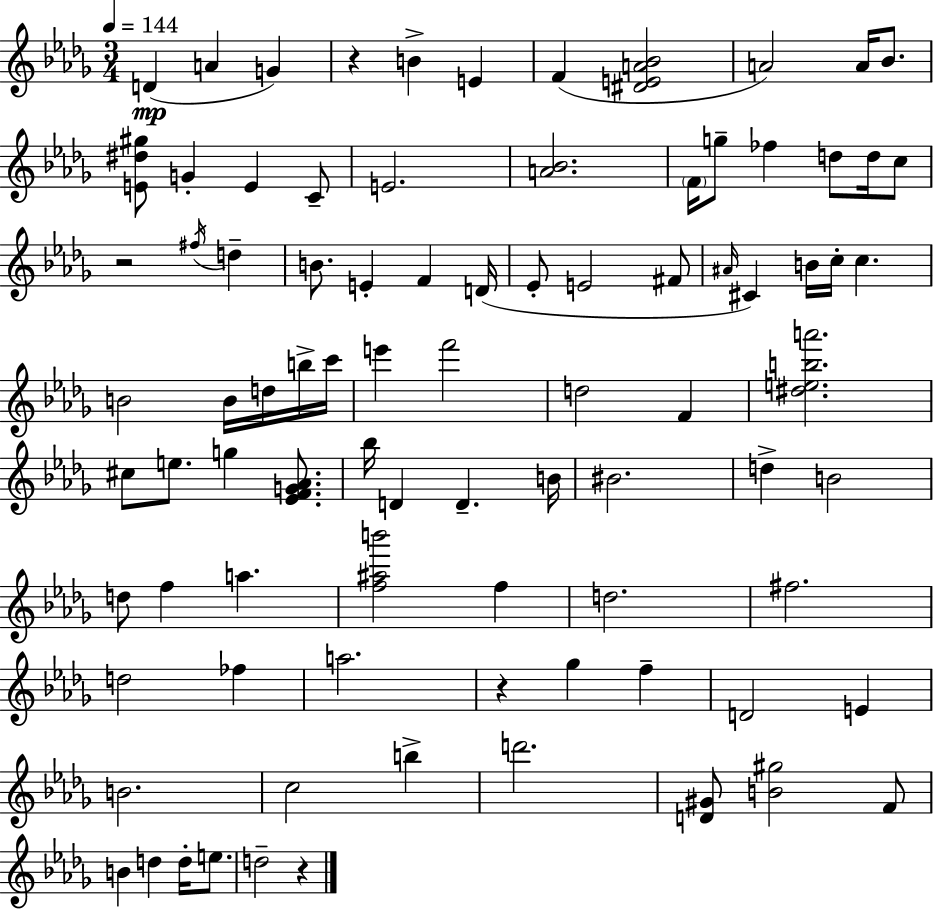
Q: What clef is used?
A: treble